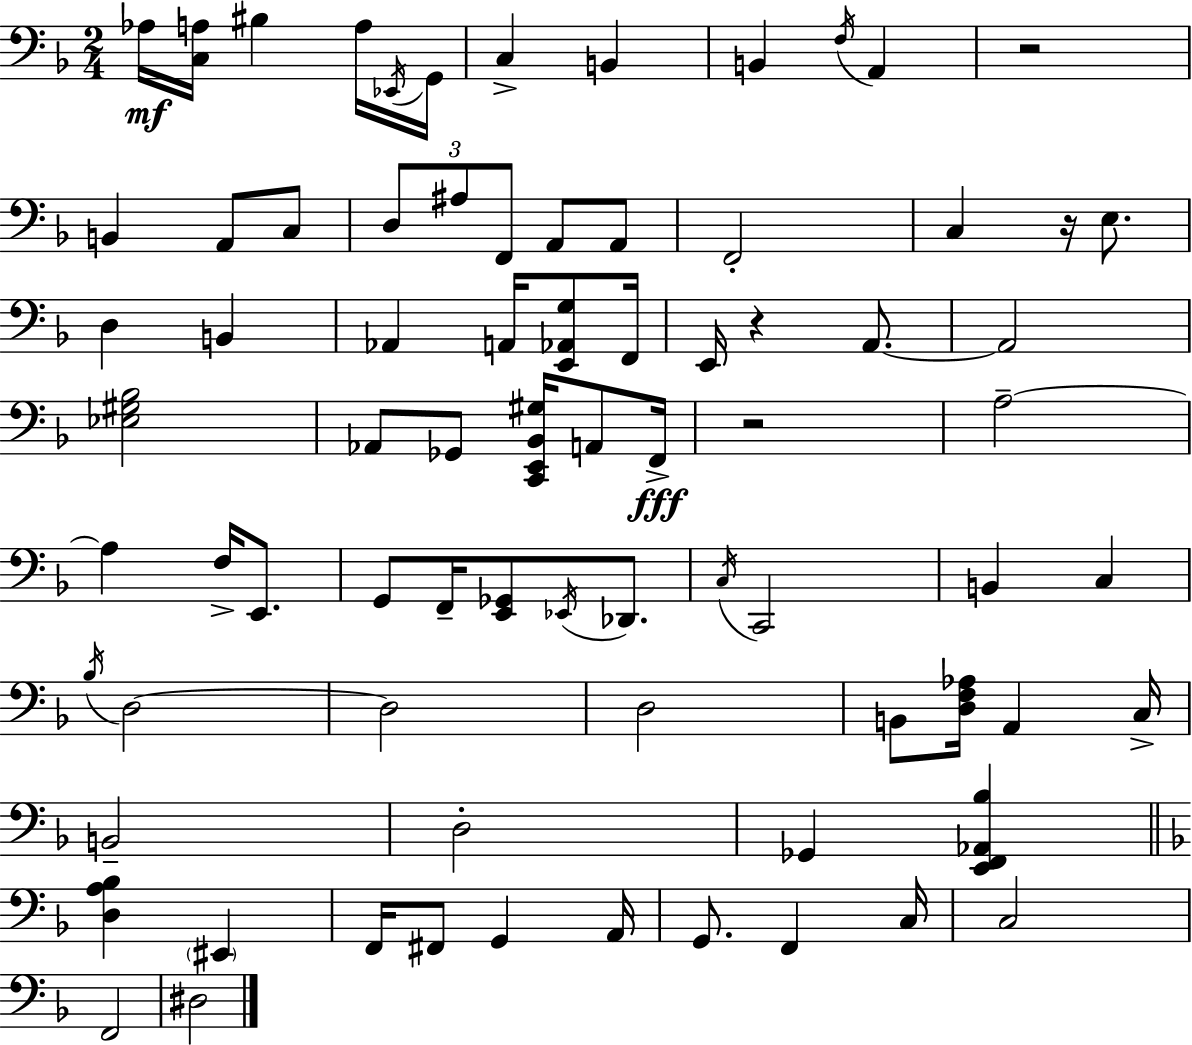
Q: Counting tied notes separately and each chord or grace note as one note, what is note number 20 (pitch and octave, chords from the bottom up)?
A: F2